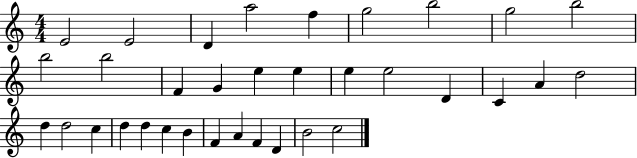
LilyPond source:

{
  \clef treble
  \numericTimeSignature
  \time 4/4
  \key c \major
  e'2 e'2 | d'4 a''2 f''4 | g''2 b''2 | g''2 b''2 | \break b''2 b''2 | f'4 g'4 e''4 e''4 | e''4 e''2 d'4 | c'4 a'4 d''2 | \break d''4 d''2 c''4 | d''4 d''4 c''4 b'4 | f'4 a'4 f'4 d'4 | b'2 c''2 | \break \bar "|."
}